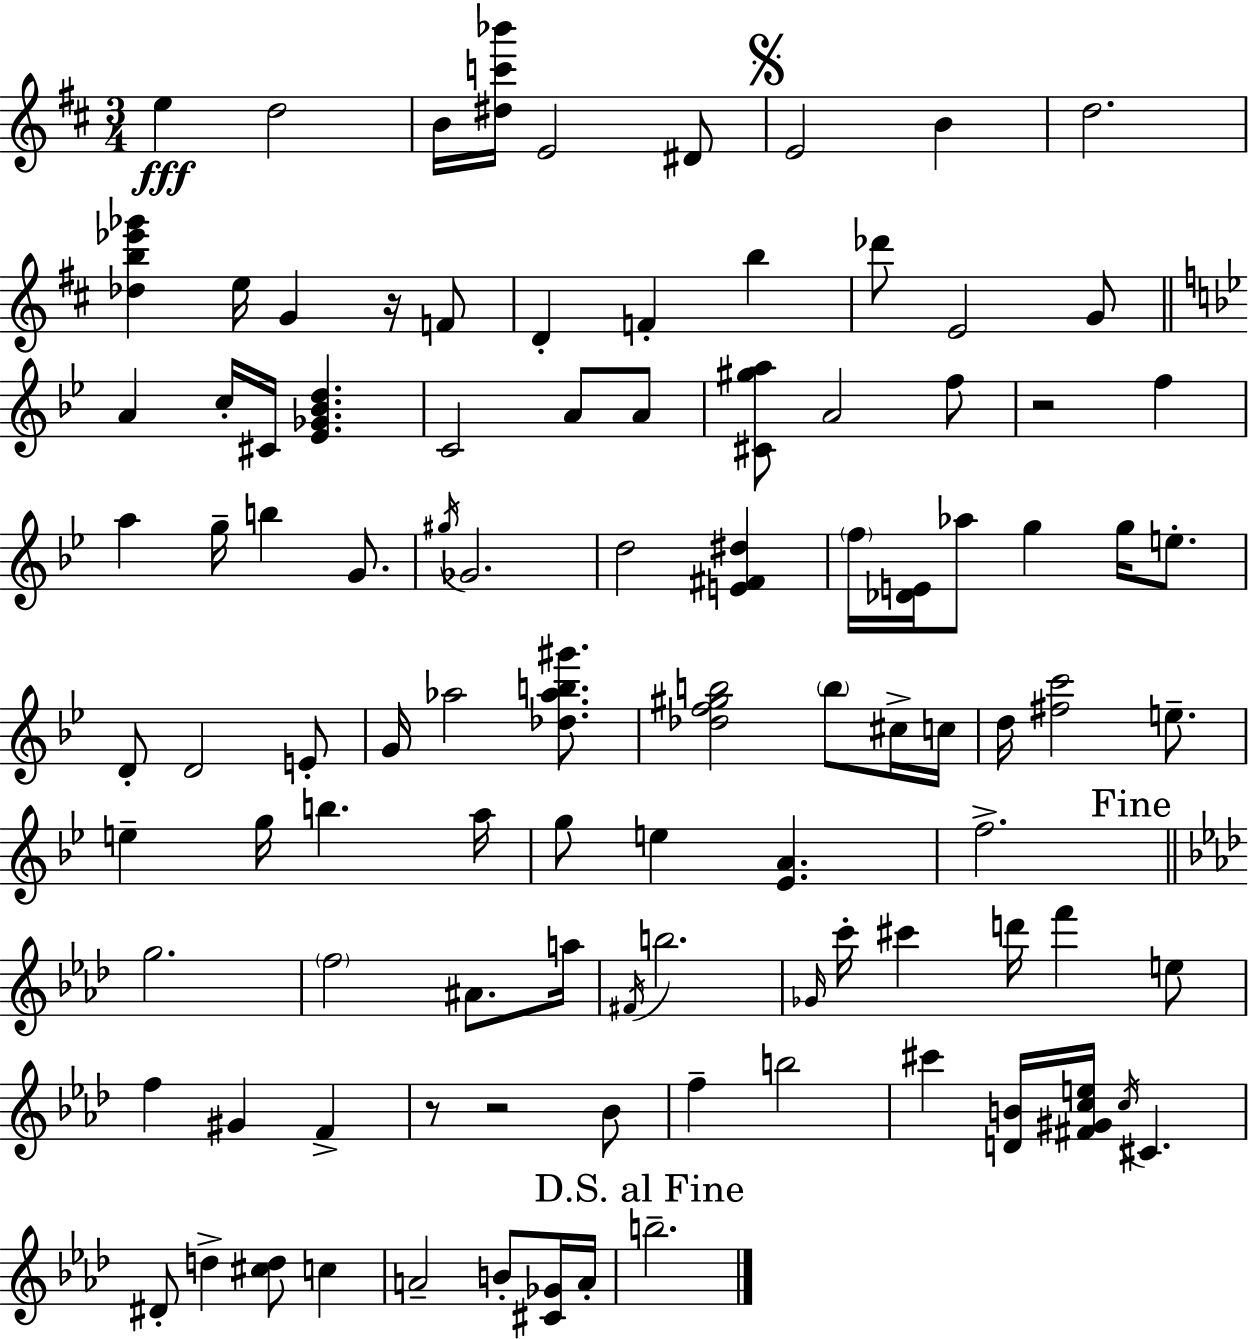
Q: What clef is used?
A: treble